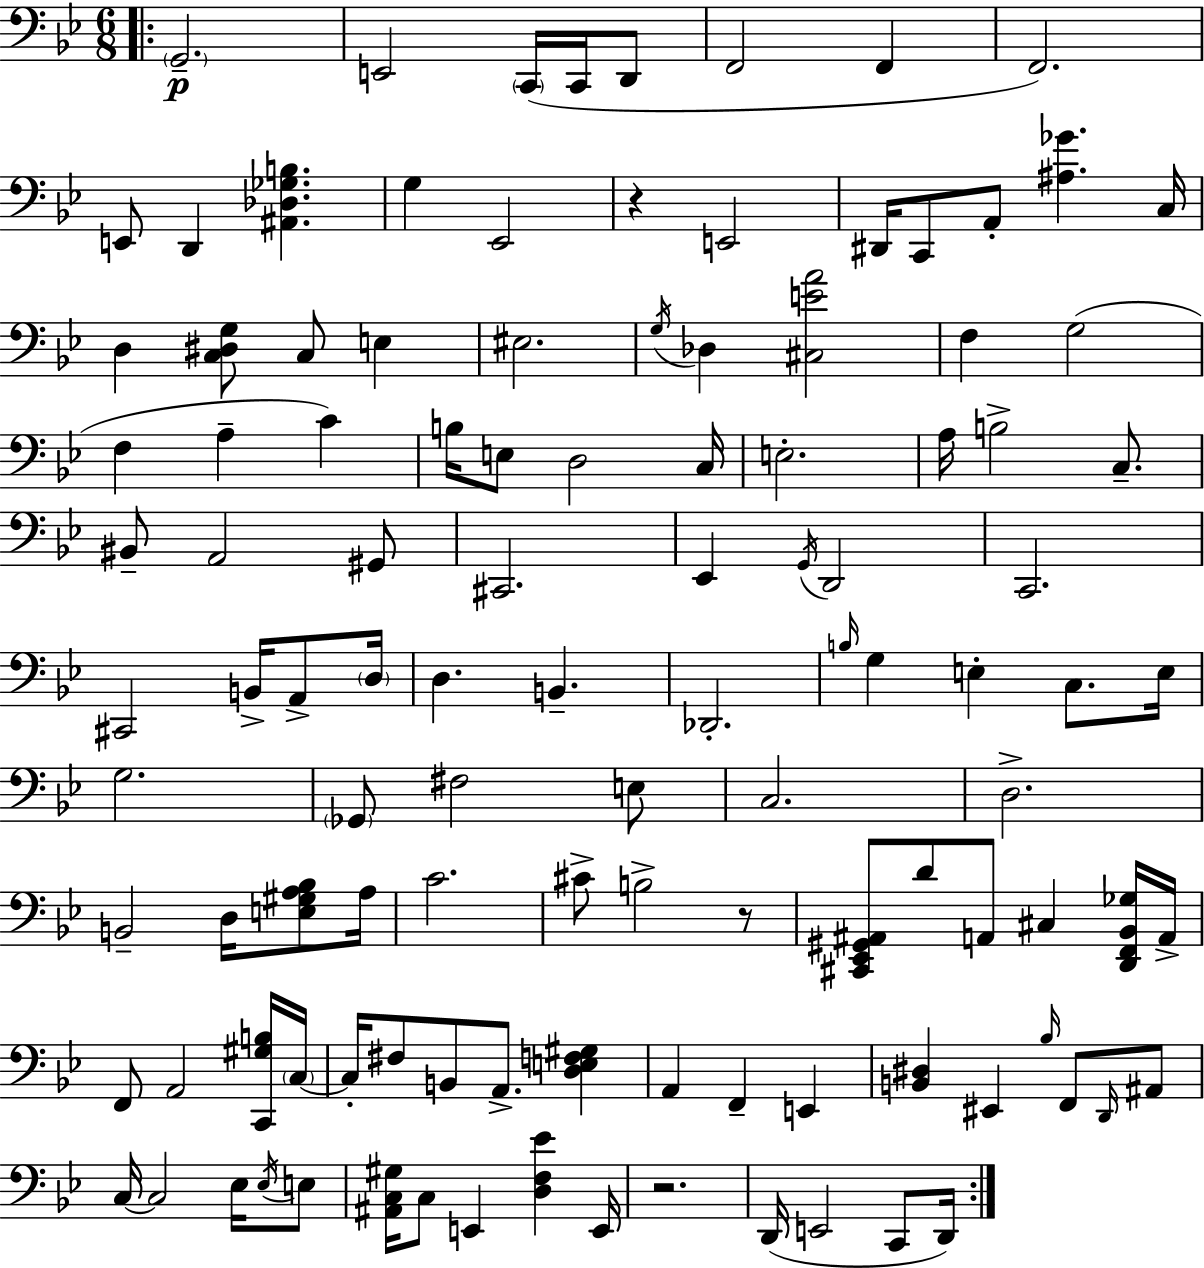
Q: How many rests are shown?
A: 3